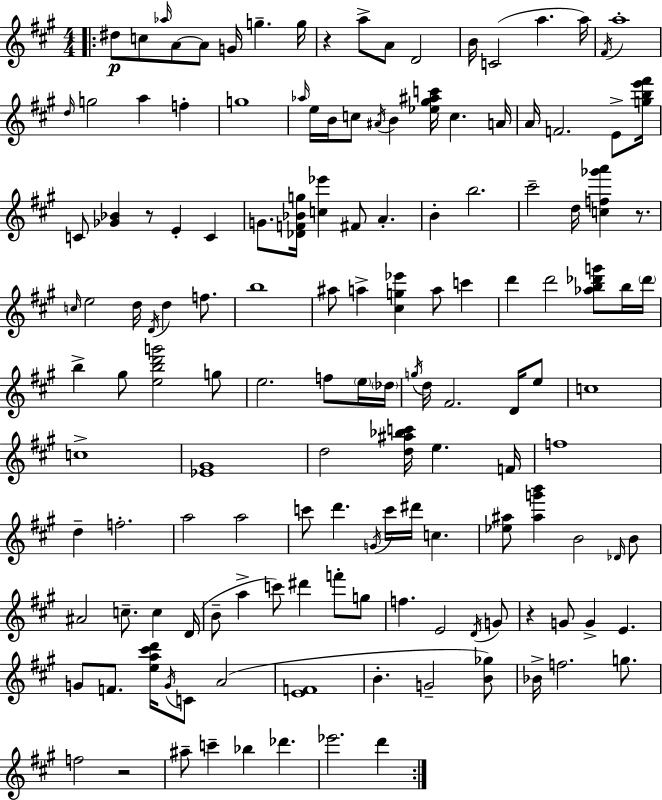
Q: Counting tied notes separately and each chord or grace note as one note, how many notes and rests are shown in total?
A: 144